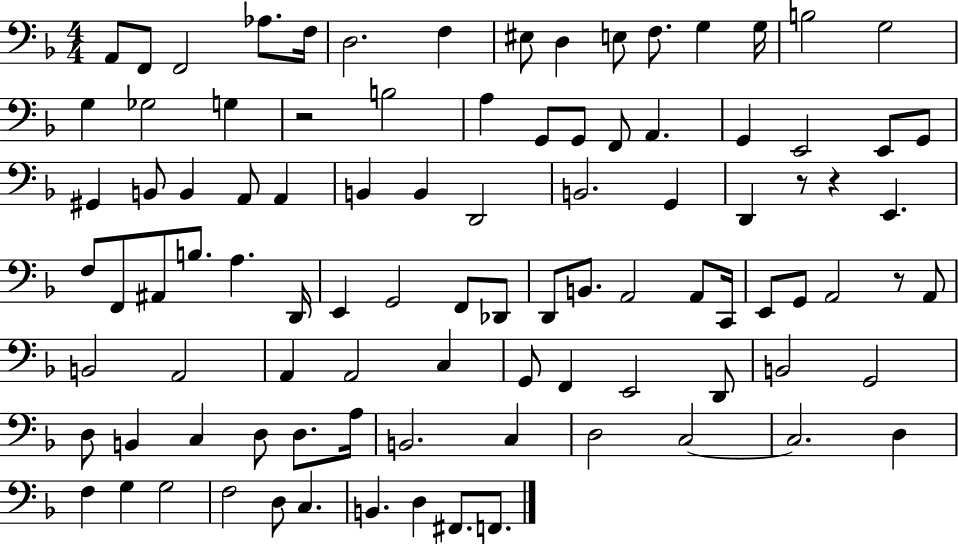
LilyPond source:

{
  \clef bass
  \numericTimeSignature
  \time 4/4
  \key f \major
  a,8 f,8 f,2 aes8. f16 | d2. f4 | eis8 d4 e8 f8. g4 g16 | b2 g2 | \break g4 ges2 g4 | r2 b2 | a4 g,8 g,8 f,8 a,4. | g,4 e,2 e,8 g,8 | \break gis,4 b,8 b,4 a,8 a,4 | b,4 b,4 d,2 | b,2. g,4 | d,4 r8 r4 e,4. | \break f8 f,8 ais,8 b8. a4. d,16 | e,4 g,2 f,8 des,8 | d,8 b,8. a,2 a,8 c,16 | e,8 g,8 a,2 r8 a,8 | \break b,2 a,2 | a,4 a,2 c4 | g,8 f,4 e,2 d,8 | b,2 g,2 | \break d8 b,4 c4 d8 d8. a16 | b,2. c4 | d2 c2~ | c2. d4 | \break f4 g4 g2 | f2 d8 c4. | b,4. d4 fis,8. f,8. | \bar "|."
}